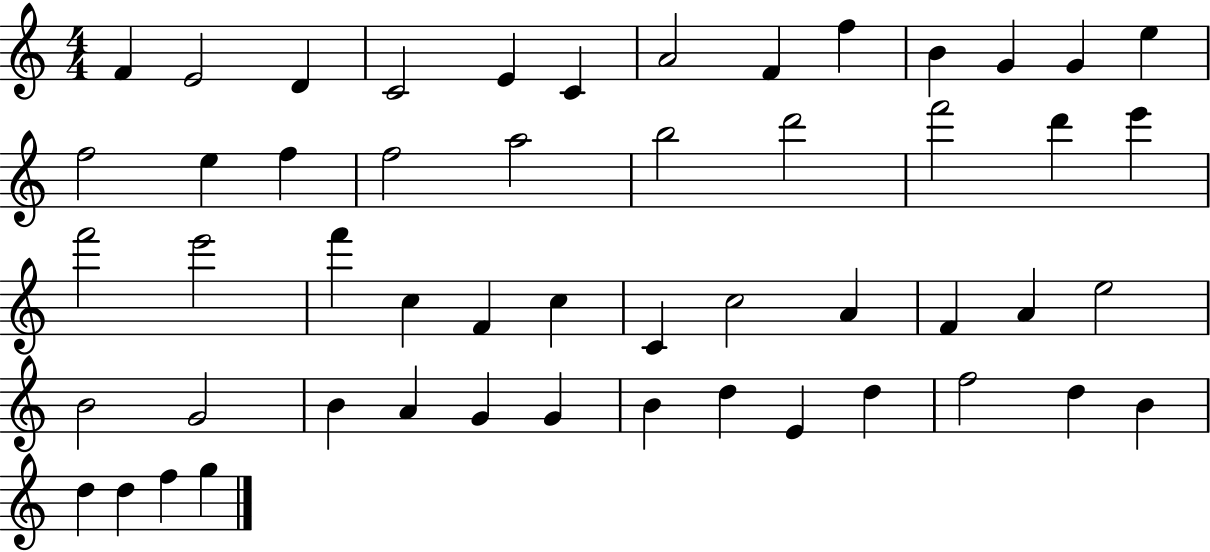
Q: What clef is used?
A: treble